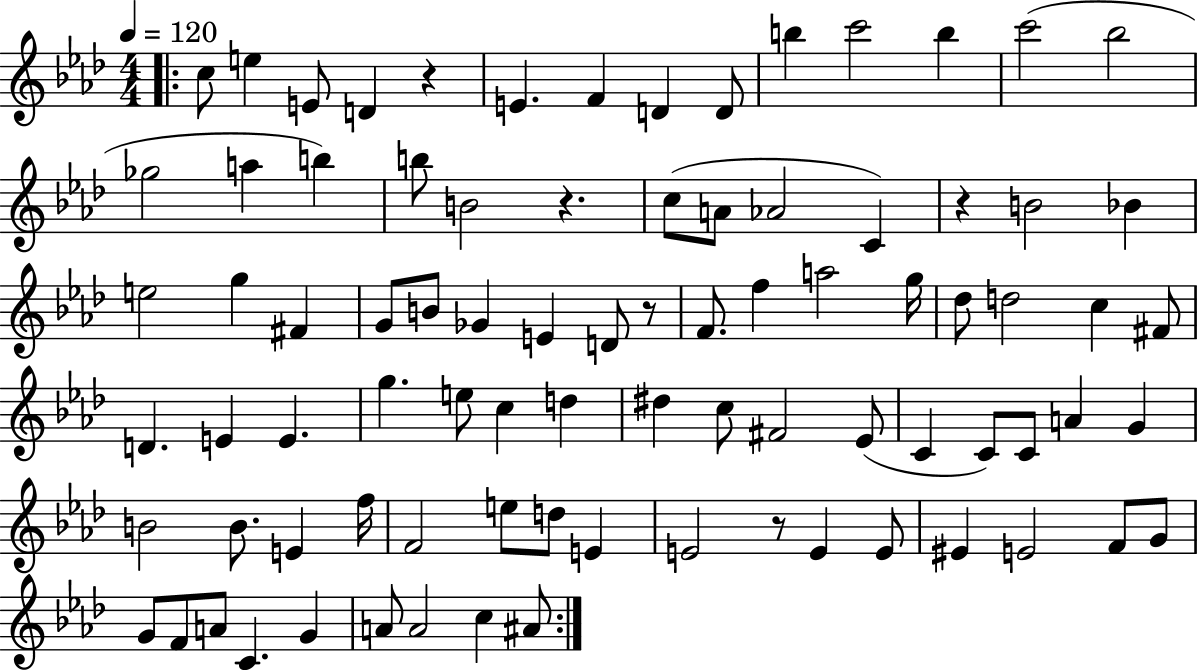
{
  \clef treble
  \numericTimeSignature
  \time 4/4
  \key aes \major
  \tempo 4 = 120
  \repeat volta 2 { \bar ".|:" c''8 e''4 e'8 d'4 r4 | e'4. f'4 d'4 d'8 | b''4 c'''2 b''4 | c'''2( bes''2 | \break ges''2 a''4 b''4) | b''8 b'2 r4. | c''8( a'8 aes'2 c'4) | r4 b'2 bes'4 | \break e''2 g''4 fis'4 | g'8 b'8 ges'4 e'4 d'8 r8 | f'8. f''4 a''2 g''16 | des''8 d''2 c''4 fis'8 | \break d'4. e'4 e'4. | g''4. e''8 c''4 d''4 | dis''4 c''8 fis'2 ees'8( | c'4 c'8) c'8 a'4 g'4 | \break b'2 b'8. e'4 f''16 | f'2 e''8 d''8 e'4 | e'2 r8 e'4 e'8 | eis'4 e'2 f'8 g'8 | \break g'8 f'8 a'8 c'4. g'4 | a'8 a'2 c''4 ais'8 | }
}